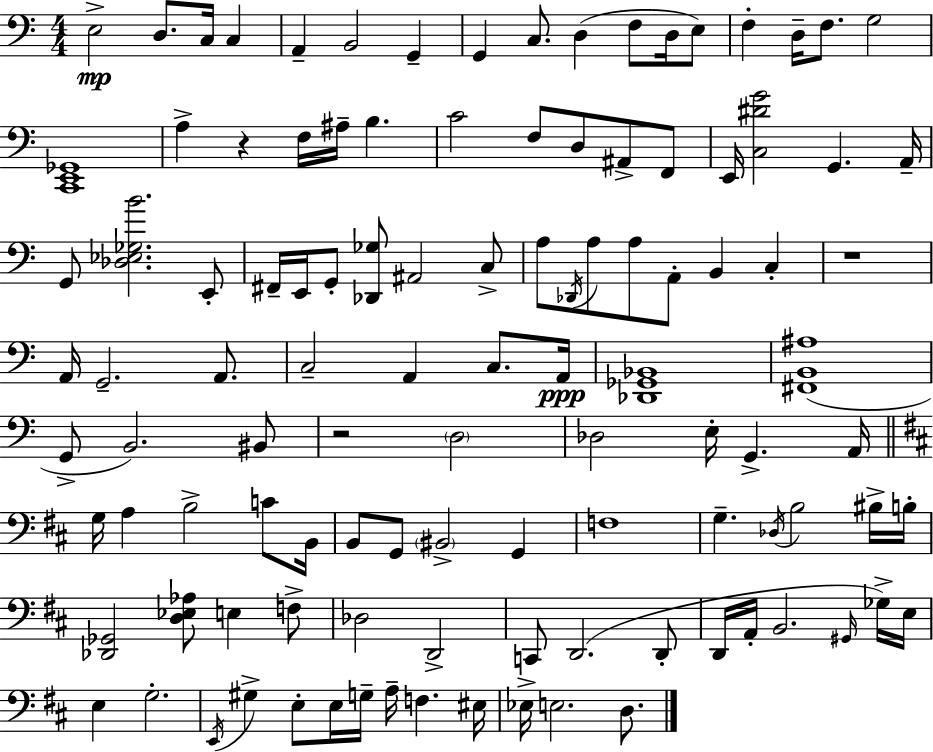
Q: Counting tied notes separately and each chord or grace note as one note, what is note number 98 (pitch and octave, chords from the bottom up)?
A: G#3